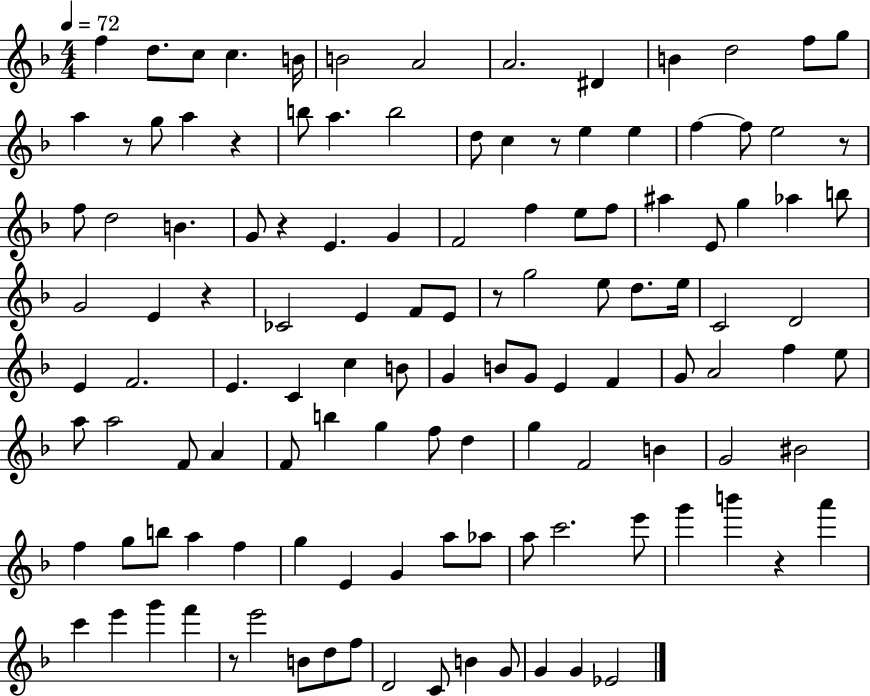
F5/q D5/e. C5/e C5/q. B4/s B4/h A4/h A4/h. D#4/q B4/q D5/h F5/e G5/e A5/q R/e G5/e A5/q R/q B5/e A5/q. B5/h D5/e C5/q R/e E5/q E5/q F5/q F5/e E5/h R/e F5/e D5/h B4/q. G4/e R/q E4/q. G4/q F4/h F5/q E5/e F5/e A#5/q E4/e G5/q Ab5/q B5/e G4/h E4/q R/q Cb4/h E4/q F4/e E4/e R/e G5/h E5/e D5/e. E5/s C4/h D4/h E4/q F4/h. E4/q. C4/q C5/q B4/e G4/q B4/e G4/e E4/q F4/q G4/e A4/h F5/q E5/e A5/e A5/h F4/e A4/q F4/e B5/q G5/q F5/e D5/q G5/q F4/h B4/q G4/h B#4/h F5/q G5/e B5/e A5/q F5/q G5/q E4/q G4/q A5/e Ab5/e A5/e C6/h. E6/e G6/q B6/q R/q A6/q C6/q E6/q G6/q F6/q R/e E6/h B4/e D5/e F5/e D4/h C4/e B4/q G4/e G4/q G4/q Eb4/h